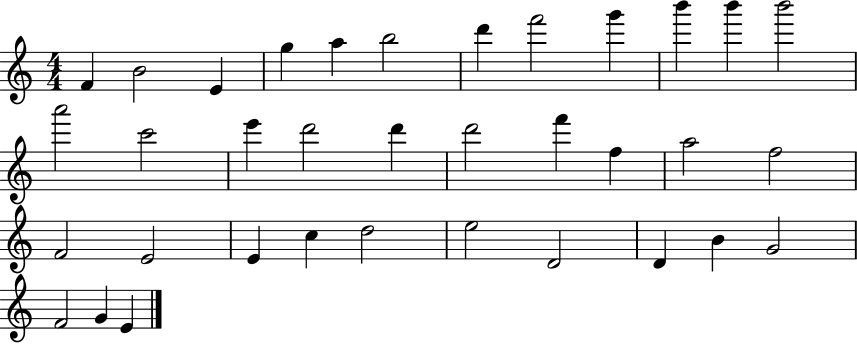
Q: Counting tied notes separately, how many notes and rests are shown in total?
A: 35